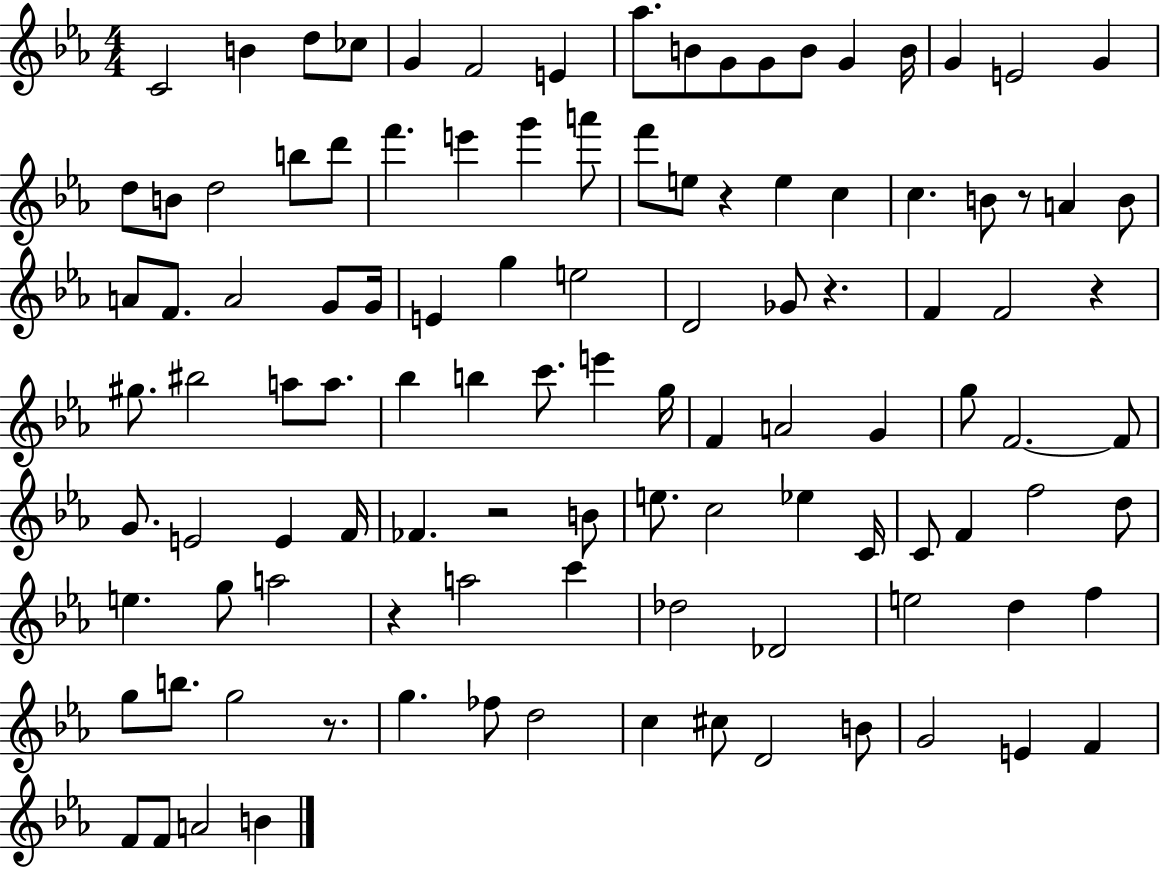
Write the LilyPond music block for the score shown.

{
  \clef treble
  \numericTimeSignature
  \time 4/4
  \key ees \major
  c'2 b'4 d''8 ces''8 | g'4 f'2 e'4 | aes''8. b'8 g'8 g'8 b'8 g'4 b'16 | g'4 e'2 g'4 | \break d''8 b'8 d''2 b''8 d'''8 | f'''4. e'''4 g'''4 a'''8 | f'''8 e''8 r4 e''4 c''4 | c''4. b'8 r8 a'4 b'8 | \break a'8 f'8. a'2 g'8 g'16 | e'4 g''4 e''2 | d'2 ges'8 r4. | f'4 f'2 r4 | \break gis''8. bis''2 a''8 a''8. | bes''4 b''4 c'''8. e'''4 g''16 | f'4 a'2 g'4 | g''8 f'2.~ f'8 | \break g'8. e'2 e'4 f'16 | fes'4. r2 b'8 | e''8. c''2 ees''4 c'16 | c'8 f'4 f''2 d''8 | \break e''4. g''8 a''2 | r4 a''2 c'''4 | des''2 des'2 | e''2 d''4 f''4 | \break g''8 b''8. g''2 r8. | g''4. fes''8 d''2 | c''4 cis''8 d'2 b'8 | g'2 e'4 f'4 | \break f'8 f'8 a'2 b'4 | \bar "|."
}